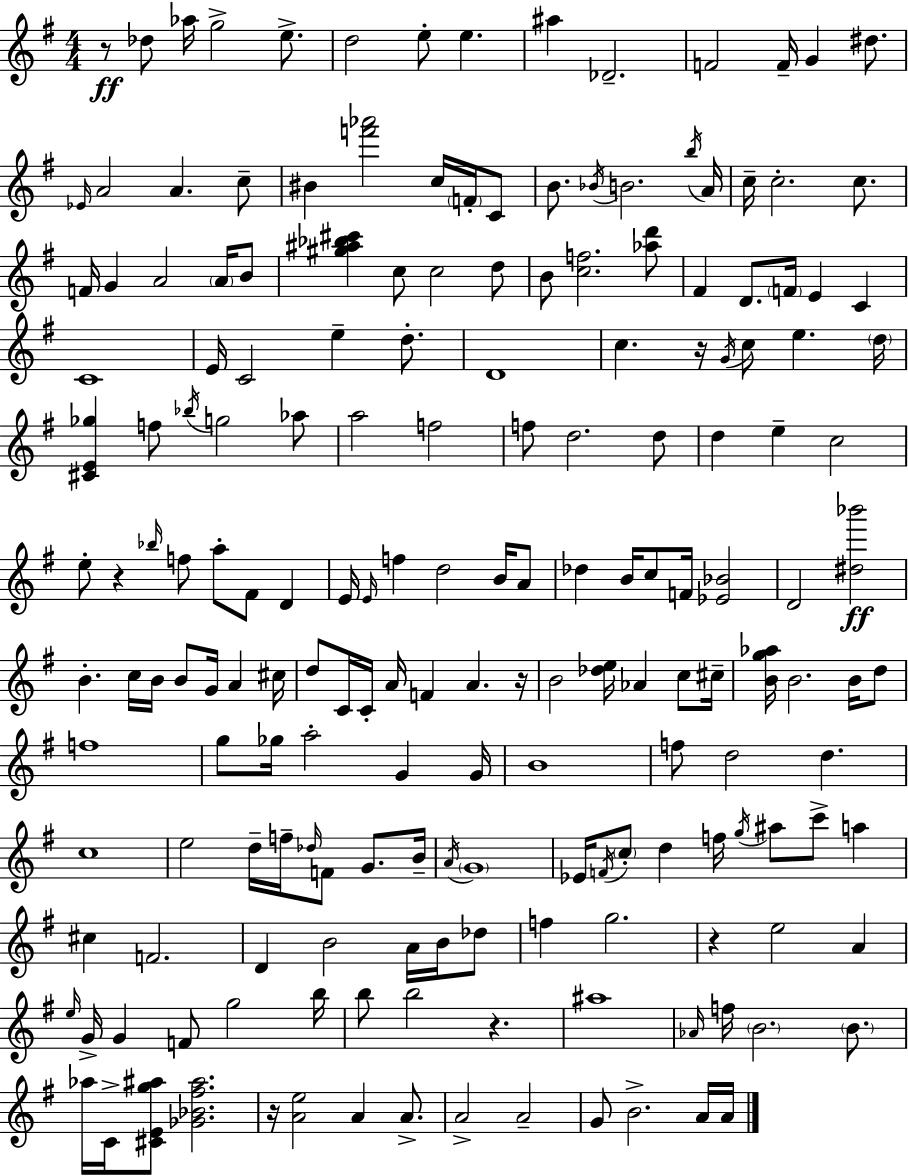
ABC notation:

X:1
T:
M:4/4
L:1/8
K:G
!ff!z _d _a/2 !accent!g4 !accent!e3/2 | d4 .e e3 | ^a2 !tenuto!_D6 | =F4 !tenuto!=F/2 G2 ^d3/2 |
{_E/2} A4 A3 !tenuto!c | ^B2 [=f'_a']4 c/2 .=F/2 C | B3/2 {/_B/2} =B6 {/=b/2} A/2 | !tenuto!c/2 .c6 c3/2 |
=F/2 G2 A4 A/2 B | [^g^a_b^c']2 =c =c4 d | B [c=f]6 [_ad'] | F2 D3/2 =F/2 E2 C2 |
C8 | E/2 C4 !tenuto!e2 .d3/2 | D8 | c3 z/2 {/G/2} c e3 d/2 |
[^CE_g]2 =f {/_b/2} =g4 _a | a4 =f4 | =f d6 d | d2 !tenuto!e2 c4 |
.e z2 {_b/2} =f .a ^F D2 | E/2 {E/2} =f2 d4 B/2 A | _d2 B/2 c =F/2 [_E_B]4 | D4 !ff![^d_b']4 |
.B3 c/2 B/2 B G/2 A2 ^c/2 | d C/2 .C/2 A/2 =F2 A3 z/2 | B4 [_de]/2 _A2 c !tenuto!^c/2 | [Bg_a]/2 B6 B/2 d |
=f8 | g _g/2 .a4 =G2 =G/2 | B8 | =f d4 d3 |
c8 | e4 !tenuto!d/2 !tenuto!=f/2 {_d/2} =F G3/2 !tenuto!B/2 | {/A/2} G8 | _E/2 {/=F/2} .c d2 =f/2 {/g/2} ^a !accent!c' =a2 |
^c2 =F6 | D2 B4 A/2 B/2 _d | =f2 g6 | z2 e4 A2 |
{e/2} !accent!G/2 G2 =F g4 b/2 | b b4 z3 | ^a8 | {_A/2} =f/2 B6 B3/2 |
_a/2 !accent!C/2 [^CEg^a] [_G_Bf^a]6 | z/2 [Ae]4 A2 !accent!A3/2 | !accent!A4 !tenuto!A4 | G !accent!B6 A/2 A/2 |]